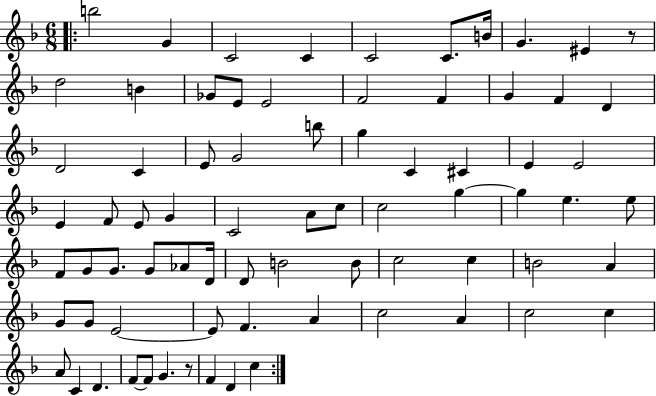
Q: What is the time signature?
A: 6/8